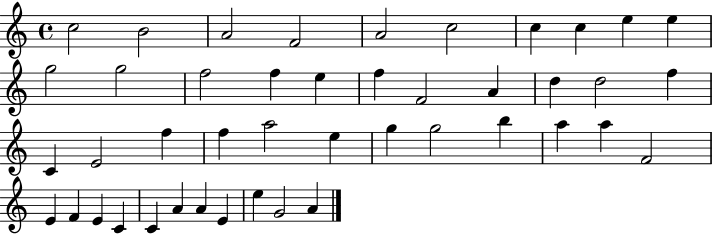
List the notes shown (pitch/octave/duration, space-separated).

C5/h B4/h A4/h F4/h A4/h C5/h C5/q C5/q E5/q E5/q G5/h G5/h F5/h F5/q E5/q F5/q F4/h A4/q D5/q D5/h F5/q C4/q E4/h F5/q F5/q A5/h E5/q G5/q G5/h B5/q A5/q A5/q F4/h E4/q F4/q E4/q C4/q C4/q A4/q A4/q E4/q E5/q G4/h A4/q